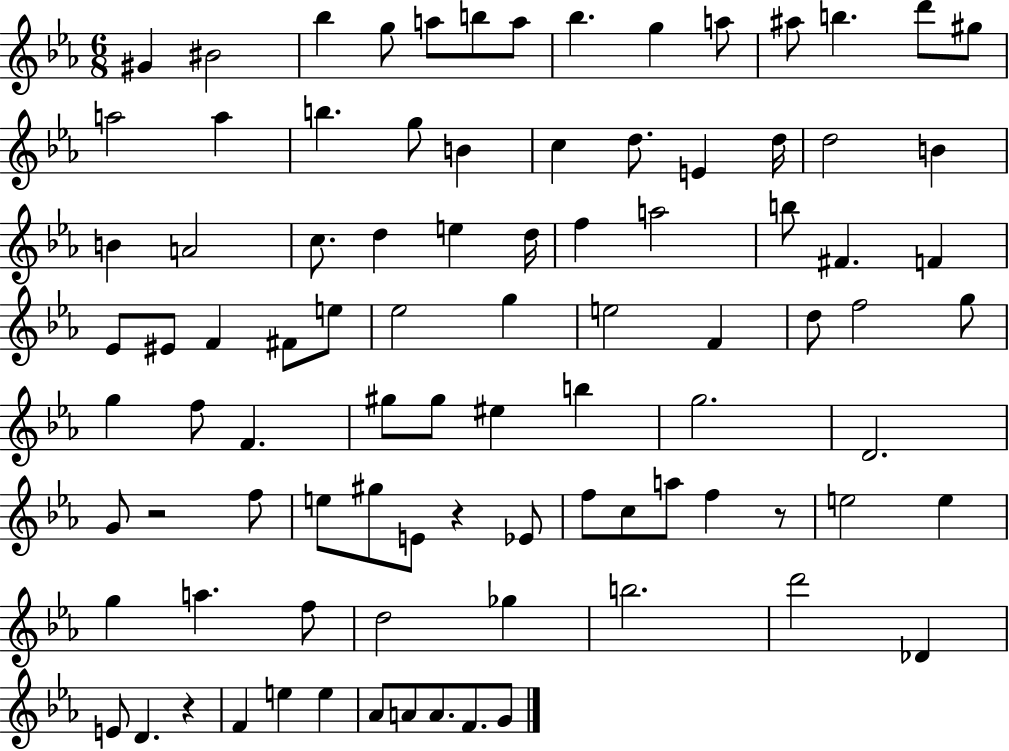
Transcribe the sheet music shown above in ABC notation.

X:1
T:
M:6/8
L:1/8
K:Eb
^G2 ^B4 | b2 g =a =b =a | b3 g2 =a | ^a =b3 d' ^g |
=a4 =a2 | =b3 g =B2 | c2 d3/2 =E2 d/2 | d4 =B2 |
=B2 =A4 | c3/2 d2 =e2 d/2 | f2 =a4 | =b ^F3 =F2 |
E ^E F2 ^F =e | e4 g2 | =e4 F2 | d f4 g |
g2 f F3 | ^g ^g ^e2 =b2 | g6 | D6 |
G z4 f | =e ^g =E z2 _E | f c =a f2 z | =e4 =e2 |
g2 =a3 f | d4 _g2 | =b6 | d'4 _D2 |
=E D3 z2 | F2 =e2 =e2 | A =A =A3/2 F3/2 G |]